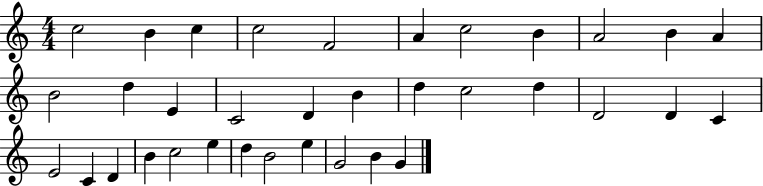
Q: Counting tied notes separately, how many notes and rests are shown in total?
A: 35